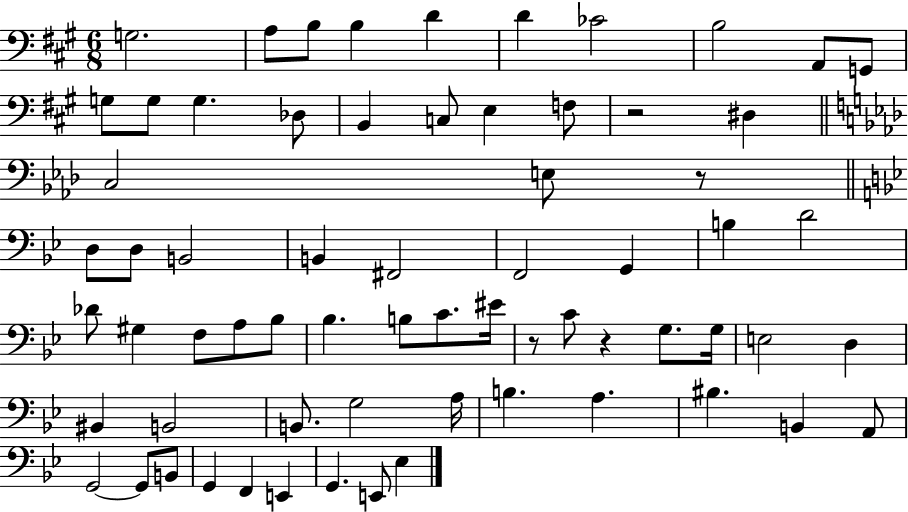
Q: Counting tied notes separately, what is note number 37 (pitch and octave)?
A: B3